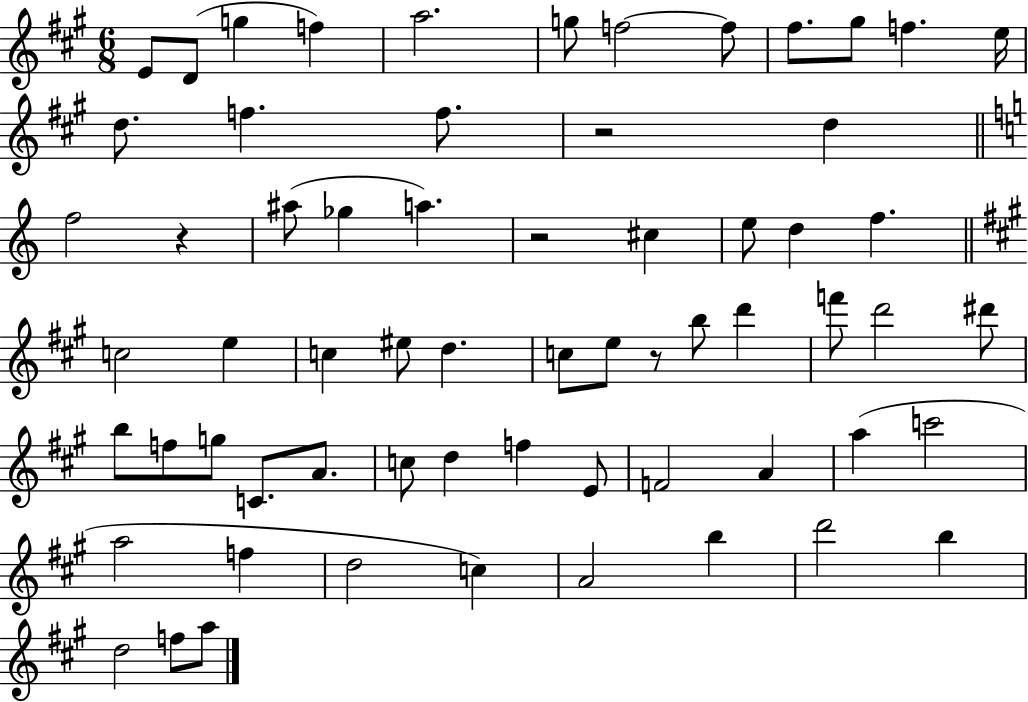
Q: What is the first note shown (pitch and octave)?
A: E4